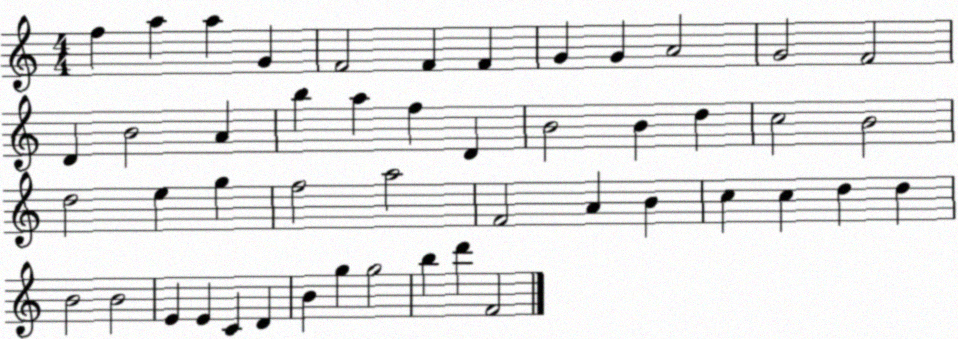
X:1
T:
M:4/4
L:1/8
K:C
f2 a2 a2 G2 | F4 F2 F2 | G2 G2 A4 | G4 F4 |
D2 B4 A2 | b2 a2 f2 D2 | B4 B2 d2 | c4 B4 |
d4 e2 g2 | f4 a4 | F4 A2 B2 | c2 c2 d2 d2 |
B4 B4 | E2 E2 C2 D2 | B2 g2 g4 | b2 d'2 F4 |]